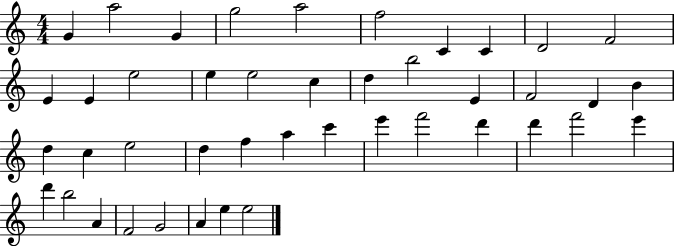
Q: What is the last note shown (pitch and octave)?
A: E5